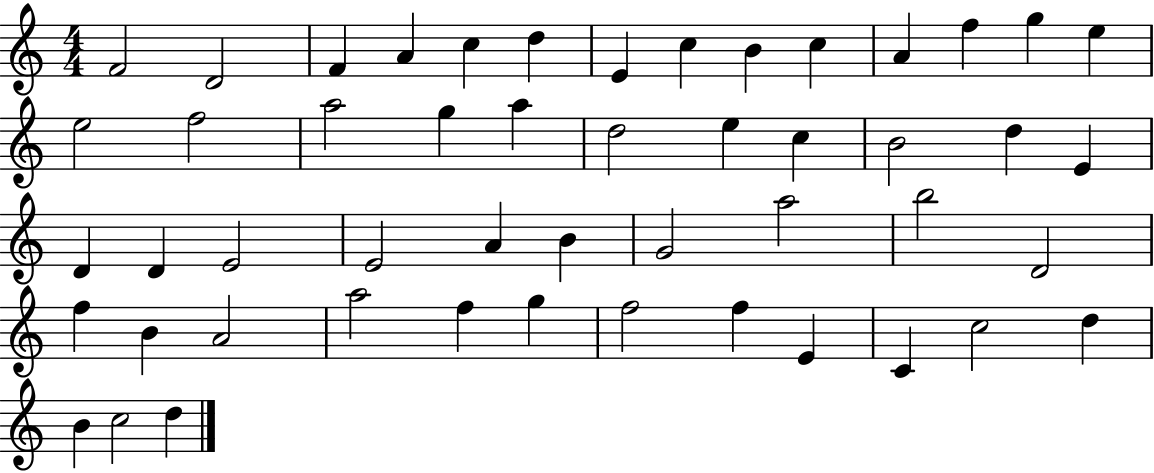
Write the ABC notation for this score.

X:1
T:
M:4/4
L:1/8
K:C
F4 D4 | F2 A2 c2 d2 | E2 c2 B2 c2 | A2 f2 g2 e2 |
e4 f4 | a4 g2 a2 | d4 e2 c2 | B4 d2 E2 |
D2 D2 E4 | E4 A2 B2 | G4 a4 | b4 D4 |
f2 B2 A4 | a4 f2 g2 | f4 f2 E2 | C2 c4 d2 |
B2 c4 d2 |]